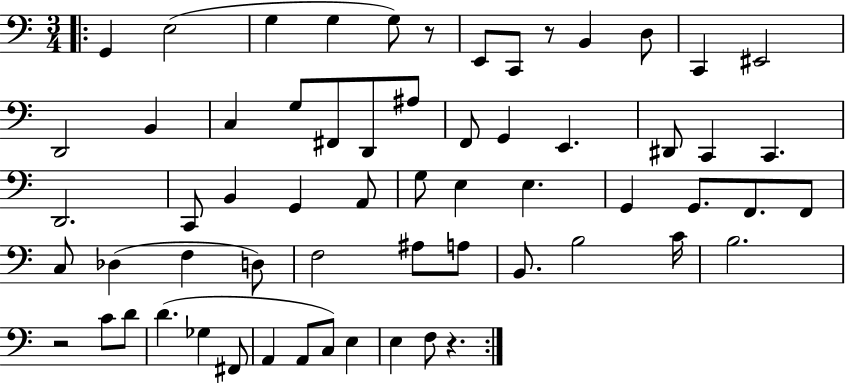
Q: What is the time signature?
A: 3/4